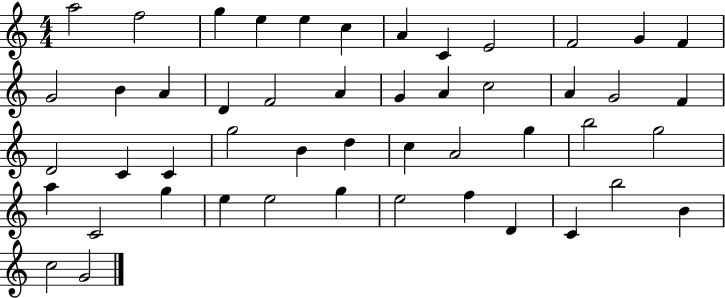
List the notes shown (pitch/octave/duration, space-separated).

A5/h F5/h G5/q E5/q E5/q C5/q A4/q C4/q E4/h F4/h G4/q F4/q G4/h B4/q A4/q D4/q F4/h A4/q G4/q A4/q C5/h A4/q G4/h F4/q D4/h C4/q C4/q G5/h B4/q D5/q C5/q A4/h G5/q B5/h G5/h A5/q C4/h G5/q E5/q E5/h G5/q E5/h F5/q D4/q C4/q B5/h B4/q C5/h G4/h